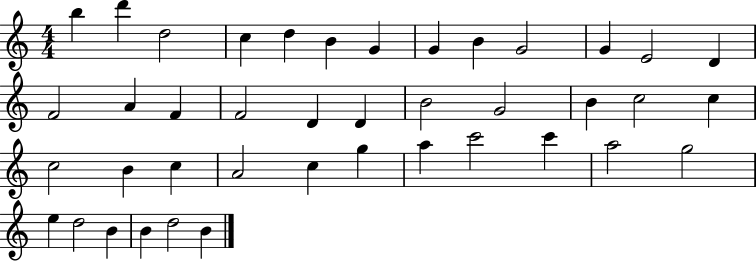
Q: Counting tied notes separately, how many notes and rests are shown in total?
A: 41